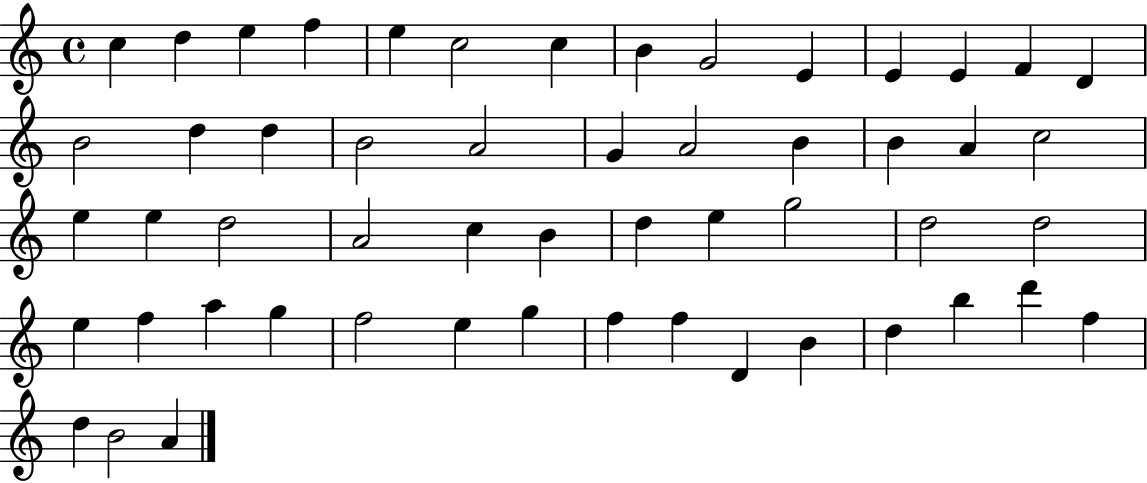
C5/q D5/q E5/q F5/q E5/q C5/h C5/q B4/q G4/h E4/q E4/q E4/q F4/q D4/q B4/h D5/q D5/q B4/h A4/h G4/q A4/h B4/q B4/q A4/q C5/h E5/q E5/q D5/h A4/h C5/q B4/q D5/q E5/q G5/h D5/h D5/h E5/q F5/q A5/q G5/q F5/h E5/q G5/q F5/q F5/q D4/q B4/q D5/q B5/q D6/q F5/q D5/q B4/h A4/q